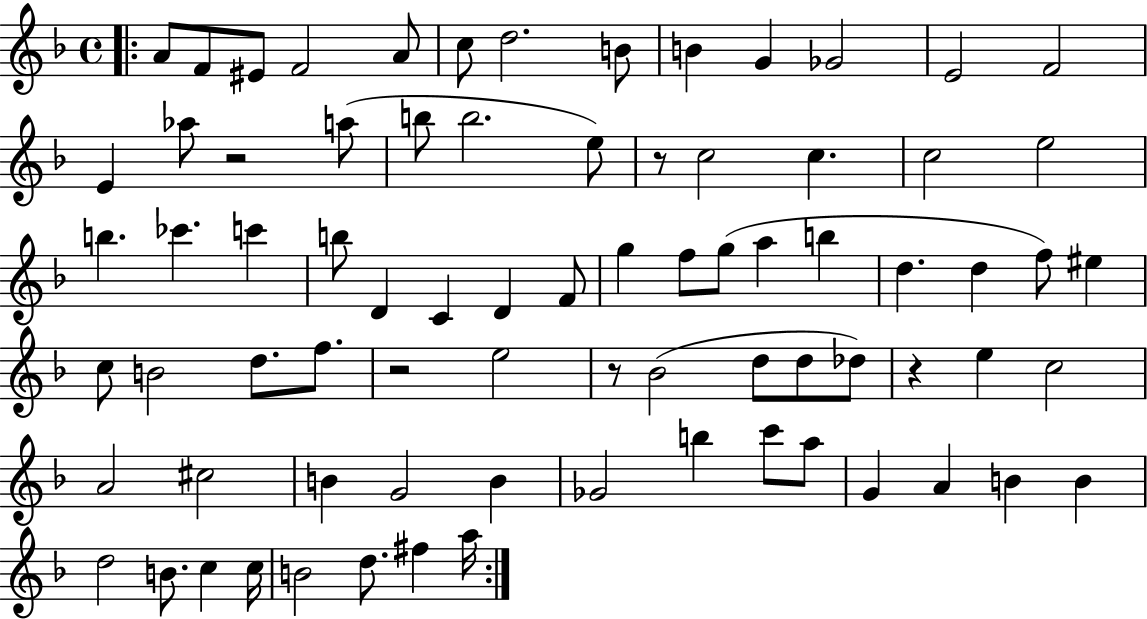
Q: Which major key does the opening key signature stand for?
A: F major